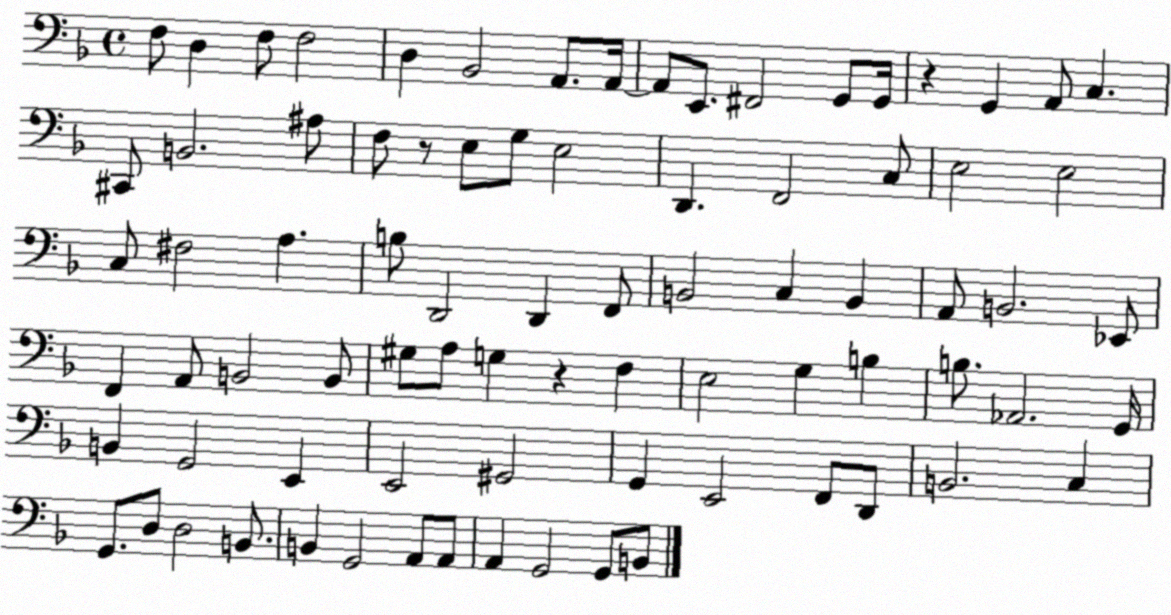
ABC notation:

X:1
T:
M:C
L:1/8
K:F clef=bass
F, D,2 F, F,4 | D,2 B,,4 A,,3/2 A,,/2- | A,, E,,3/2 ^F,,4 G,, G,,/2 | z2 G,,2 A,, C,3 |
^C,, =B,,6 ^A, | F, z E, G, E,4 | D,,3 F,,4 C, | E,4 E,4 |
C, ^F,4 A,3 | =B, D,,4 D,,2 F,, | =B,,4 C,2 =B,,2 | A,, =B,,6 _E,, |
F,,2 A,, =B,,4 =B,, | ^G, A, =G,2 z2 F,2 | E,4 G,2 =B,2 | =B,3/2 _A,,6 G,,/2 |
=B,,2 G,,4 E,,2 | E,,4 ^G,,4 | G,,2 E,,4 F,, D,, | =B,,6 C,2 |
G,,3/2 D, D,4 =B,,3/2 | =B,,2 G,,4 A,, A,, | A,,2 G,,4 G,, =B,, |]